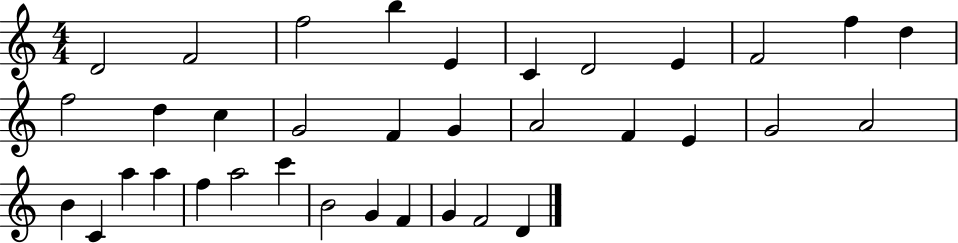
X:1
T:
M:4/4
L:1/8
K:C
D4 F4 | f4 b2 E2 | C2 D4 E2 | F4 f2 d2 |
f4 d2 c2 | G4 F2 G2 | A4 F2 E2 | G4 A4 |
B2 C2 a2 a2 | f2 a4 c'2 | B4 G2 F2 | G2 F4 D2 |]